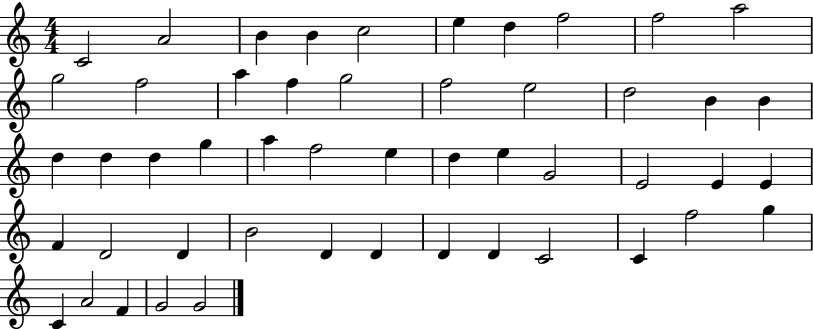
{
  \clef treble
  \numericTimeSignature
  \time 4/4
  \key c \major
  c'2 a'2 | b'4 b'4 c''2 | e''4 d''4 f''2 | f''2 a''2 | \break g''2 f''2 | a''4 f''4 g''2 | f''2 e''2 | d''2 b'4 b'4 | \break d''4 d''4 d''4 g''4 | a''4 f''2 e''4 | d''4 e''4 g'2 | e'2 e'4 e'4 | \break f'4 d'2 d'4 | b'2 d'4 d'4 | d'4 d'4 c'2 | c'4 f''2 g''4 | \break c'4 a'2 f'4 | g'2 g'2 | \bar "|."
}